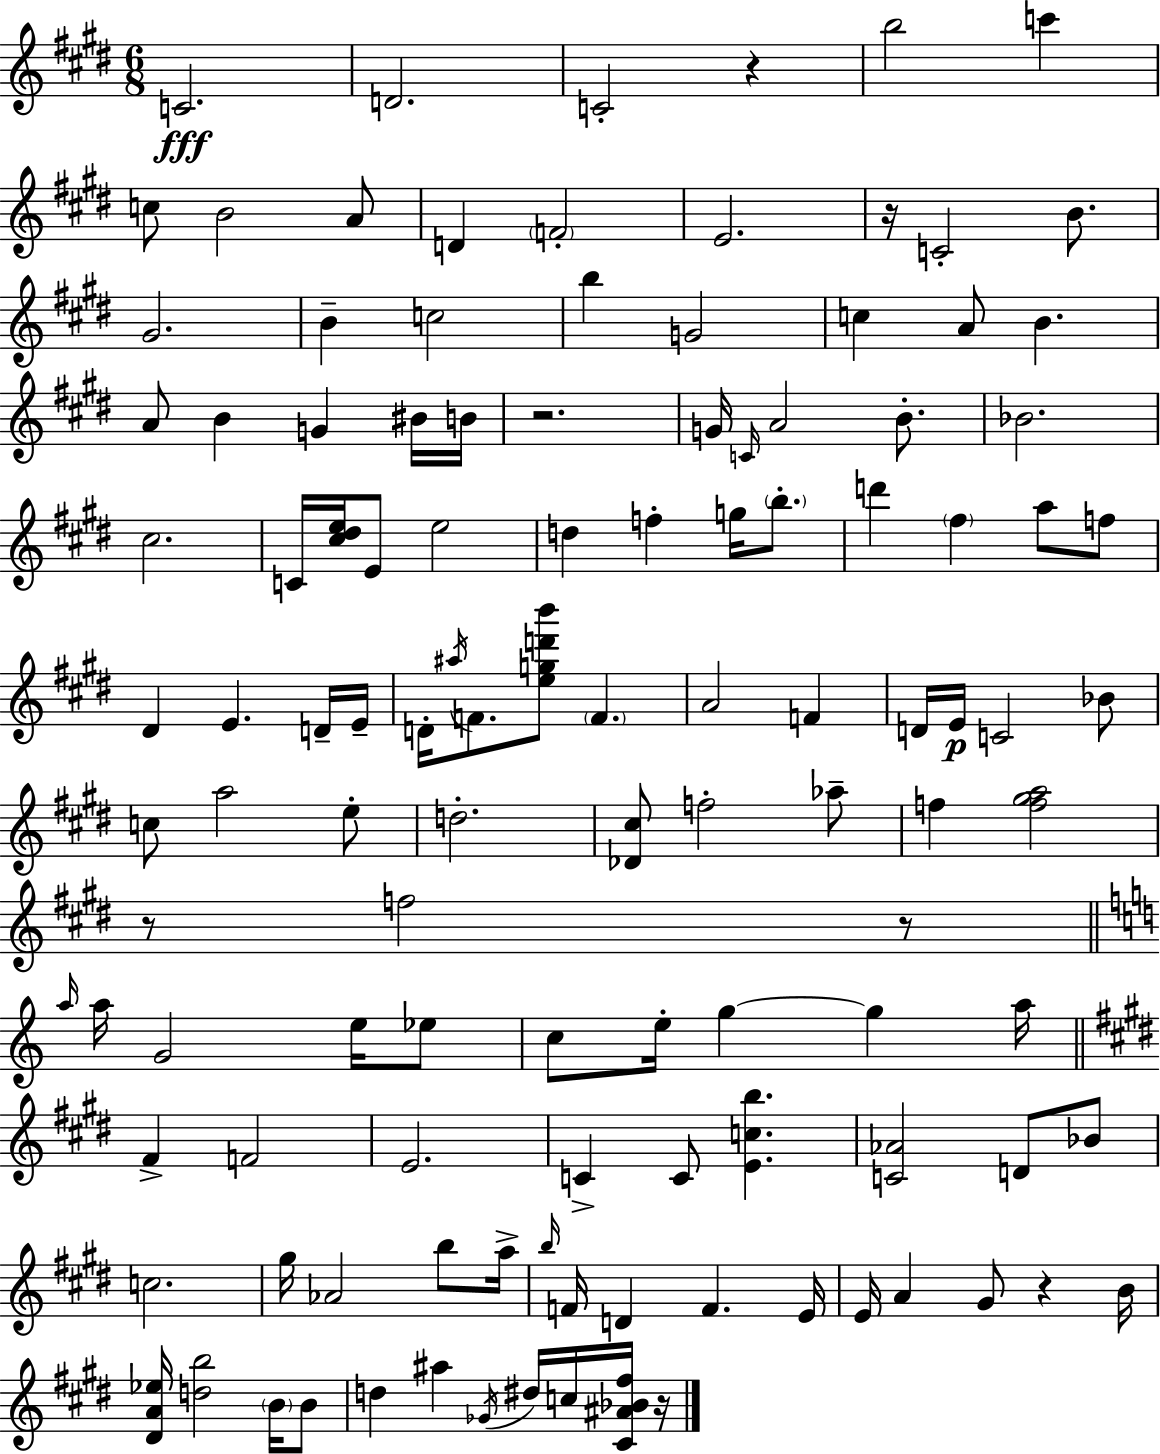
{
  \clef treble
  \numericTimeSignature
  \time 6/8
  \key e \major
  c'2.\fff | d'2. | c'2-. r4 | b''2 c'''4 | \break c''8 b'2 a'8 | d'4 \parenthesize f'2-. | e'2. | r16 c'2-. b'8. | \break gis'2. | b'4-- c''2 | b''4 g'2 | c''4 a'8 b'4. | \break a'8 b'4 g'4 bis'16 b'16 | r2. | g'16 \grace { c'16 } a'2 b'8.-. | bes'2. | \break cis''2. | c'16 <cis'' dis'' e''>16 e'8 e''2 | d''4 f''4-. g''16 \parenthesize b''8.-. | d'''4 \parenthesize fis''4 a''8 f''8 | \break dis'4 e'4. d'16-- e'16-- | d'16-. \acciaccatura { ais''16 } f'8. <e'' g'' d''' b'''>8 \parenthesize f'4. | a'2 f'4 | d'16 e'16\p c'2 bes'8 | \break c''8 a''2 e''8-. | d''2.-. | <des' cis''>8 f''2-. aes''8-- | f''4 <f'' gis'' a''>2 | \break r8 f''2 r8 | \bar "||" \break \key a \minor \grace { a''16 } a''16 g'2 e''16 ees''8 | c''8 e''16-. g''4~ g''4 a''16 | \bar "||" \break \key e \major fis'4-> f'2 | e'2. | c'4-> c'8 <e' c'' b''>4. | <c' aes'>2 d'8 bes'8 | \break c''2. | gis''16 aes'2 b''8 a''16-> | \grace { b''16 } f'16 d'4 f'4. e'16 | e'16 a'4 gis'8 r4 b'16 | \break <dis' a' ees''>16 <d'' b''>2 \parenthesize b'16 b'8 | d''4 ais''4 \acciaccatura { ges'16 } dis''16 c''16 <cis' ais' bes' fis''>16 r16 | \bar "|."
}